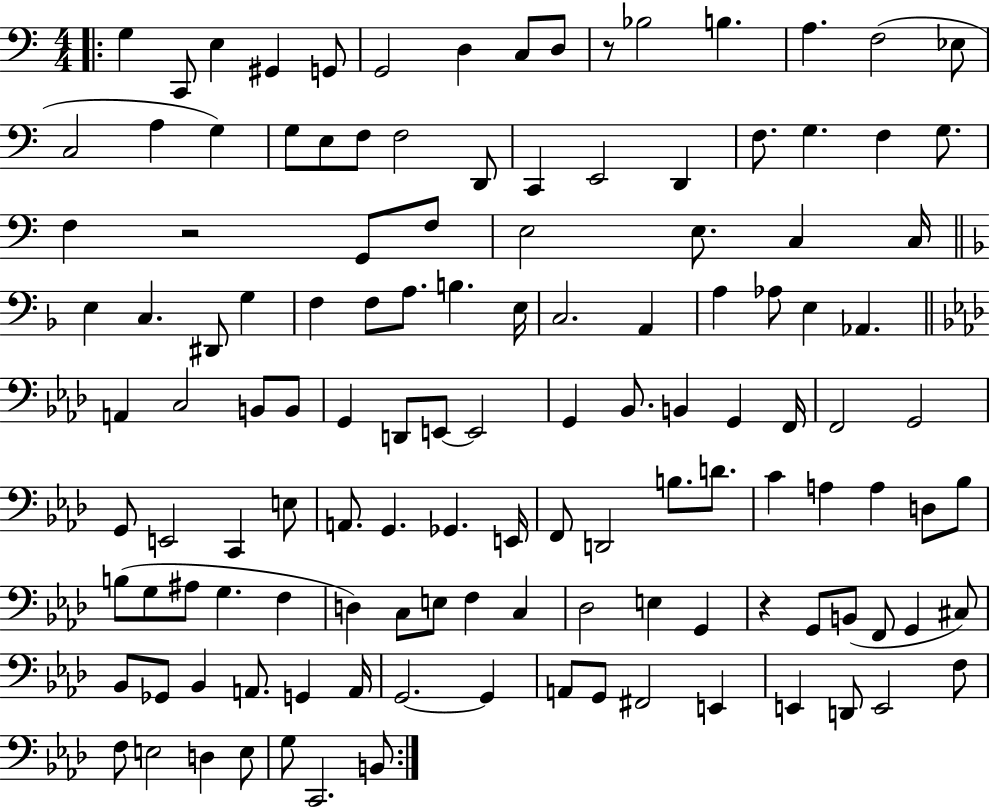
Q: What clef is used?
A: bass